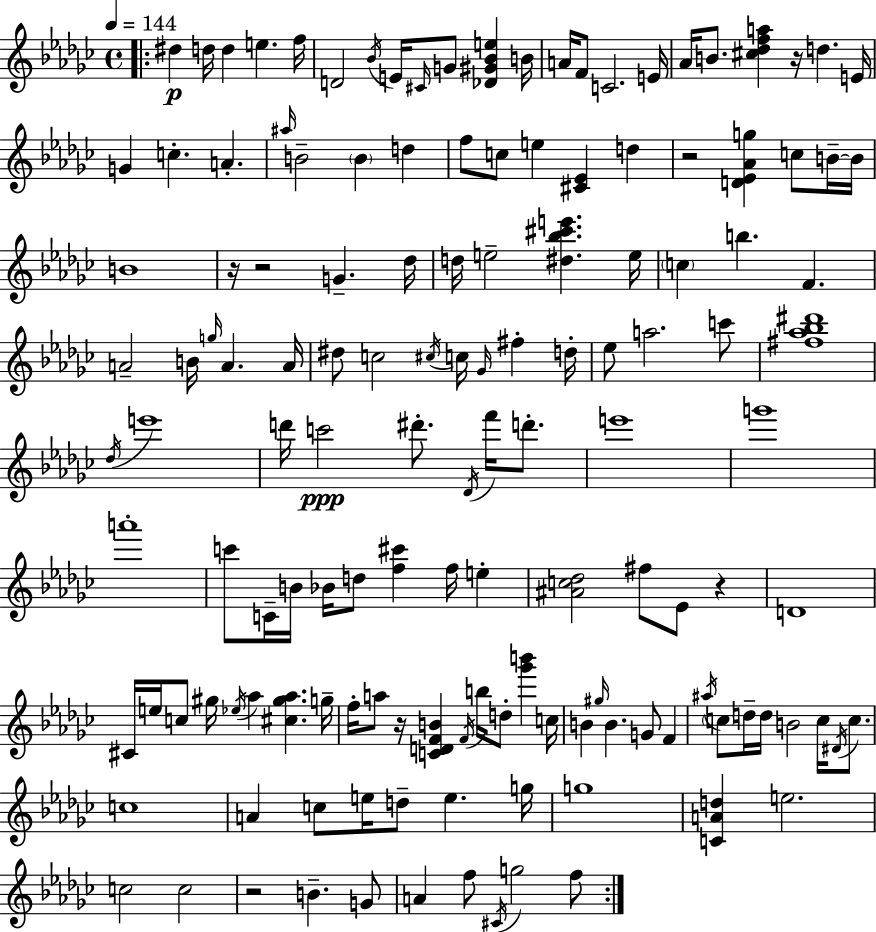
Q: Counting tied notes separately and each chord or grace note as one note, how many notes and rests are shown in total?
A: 141